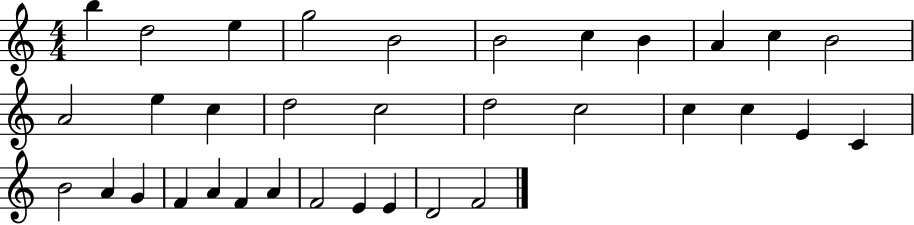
{
  \clef treble
  \numericTimeSignature
  \time 4/4
  \key c \major
  b''4 d''2 e''4 | g''2 b'2 | b'2 c''4 b'4 | a'4 c''4 b'2 | \break a'2 e''4 c''4 | d''2 c''2 | d''2 c''2 | c''4 c''4 e'4 c'4 | \break b'2 a'4 g'4 | f'4 a'4 f'4 a'4 | f'2 e'4 e'4 | d'2 f'2 | \break \bar "|."
}